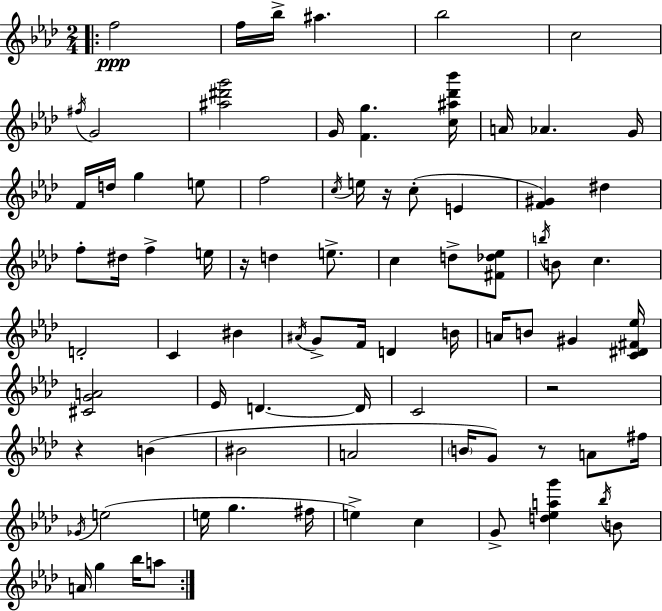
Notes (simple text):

F5/h F5/s Bb5/s A#5/q. Bb5/h C5/h {F#5/s} G4/h [A#5,D#6,G6]/h G4/s [F4,G5]/q. [C5,A#5,Db6,Bb6]/s A4/s Ab4/q. G4/s F4/s D5/s G5/q E5/e F5/h {C5/s} E5/s R/s C5/e E4/q [F4,G#4]/q D#5/q F5/e D#5/s F5/q E5/s R/s D5/q E5/e. C5/q D5/e [F#4,Db5,Eb5]/e {B5/s} B4/e C5/q. D4/h C4/q B#4/q {A#4/s} G4/e F4/s D4/q B4/s A4/s B4/e G#4/q [C4,D#4,F#4,Eb5]/s [C#4,G4,A4]/h Eb4/s D4/q. D4/s C4/h R/h R/q B4/q B#4/h A4/h B4/s G4/e R/e A4/e F#5/s {Gb4/s} E5/h E5/s G5/q. F#5/s E5/q C5/q G4/e [D5,Eb5,A5,G6]/q {Bb5/s} B4/e A4/s G5/q Bb5/s A5/e